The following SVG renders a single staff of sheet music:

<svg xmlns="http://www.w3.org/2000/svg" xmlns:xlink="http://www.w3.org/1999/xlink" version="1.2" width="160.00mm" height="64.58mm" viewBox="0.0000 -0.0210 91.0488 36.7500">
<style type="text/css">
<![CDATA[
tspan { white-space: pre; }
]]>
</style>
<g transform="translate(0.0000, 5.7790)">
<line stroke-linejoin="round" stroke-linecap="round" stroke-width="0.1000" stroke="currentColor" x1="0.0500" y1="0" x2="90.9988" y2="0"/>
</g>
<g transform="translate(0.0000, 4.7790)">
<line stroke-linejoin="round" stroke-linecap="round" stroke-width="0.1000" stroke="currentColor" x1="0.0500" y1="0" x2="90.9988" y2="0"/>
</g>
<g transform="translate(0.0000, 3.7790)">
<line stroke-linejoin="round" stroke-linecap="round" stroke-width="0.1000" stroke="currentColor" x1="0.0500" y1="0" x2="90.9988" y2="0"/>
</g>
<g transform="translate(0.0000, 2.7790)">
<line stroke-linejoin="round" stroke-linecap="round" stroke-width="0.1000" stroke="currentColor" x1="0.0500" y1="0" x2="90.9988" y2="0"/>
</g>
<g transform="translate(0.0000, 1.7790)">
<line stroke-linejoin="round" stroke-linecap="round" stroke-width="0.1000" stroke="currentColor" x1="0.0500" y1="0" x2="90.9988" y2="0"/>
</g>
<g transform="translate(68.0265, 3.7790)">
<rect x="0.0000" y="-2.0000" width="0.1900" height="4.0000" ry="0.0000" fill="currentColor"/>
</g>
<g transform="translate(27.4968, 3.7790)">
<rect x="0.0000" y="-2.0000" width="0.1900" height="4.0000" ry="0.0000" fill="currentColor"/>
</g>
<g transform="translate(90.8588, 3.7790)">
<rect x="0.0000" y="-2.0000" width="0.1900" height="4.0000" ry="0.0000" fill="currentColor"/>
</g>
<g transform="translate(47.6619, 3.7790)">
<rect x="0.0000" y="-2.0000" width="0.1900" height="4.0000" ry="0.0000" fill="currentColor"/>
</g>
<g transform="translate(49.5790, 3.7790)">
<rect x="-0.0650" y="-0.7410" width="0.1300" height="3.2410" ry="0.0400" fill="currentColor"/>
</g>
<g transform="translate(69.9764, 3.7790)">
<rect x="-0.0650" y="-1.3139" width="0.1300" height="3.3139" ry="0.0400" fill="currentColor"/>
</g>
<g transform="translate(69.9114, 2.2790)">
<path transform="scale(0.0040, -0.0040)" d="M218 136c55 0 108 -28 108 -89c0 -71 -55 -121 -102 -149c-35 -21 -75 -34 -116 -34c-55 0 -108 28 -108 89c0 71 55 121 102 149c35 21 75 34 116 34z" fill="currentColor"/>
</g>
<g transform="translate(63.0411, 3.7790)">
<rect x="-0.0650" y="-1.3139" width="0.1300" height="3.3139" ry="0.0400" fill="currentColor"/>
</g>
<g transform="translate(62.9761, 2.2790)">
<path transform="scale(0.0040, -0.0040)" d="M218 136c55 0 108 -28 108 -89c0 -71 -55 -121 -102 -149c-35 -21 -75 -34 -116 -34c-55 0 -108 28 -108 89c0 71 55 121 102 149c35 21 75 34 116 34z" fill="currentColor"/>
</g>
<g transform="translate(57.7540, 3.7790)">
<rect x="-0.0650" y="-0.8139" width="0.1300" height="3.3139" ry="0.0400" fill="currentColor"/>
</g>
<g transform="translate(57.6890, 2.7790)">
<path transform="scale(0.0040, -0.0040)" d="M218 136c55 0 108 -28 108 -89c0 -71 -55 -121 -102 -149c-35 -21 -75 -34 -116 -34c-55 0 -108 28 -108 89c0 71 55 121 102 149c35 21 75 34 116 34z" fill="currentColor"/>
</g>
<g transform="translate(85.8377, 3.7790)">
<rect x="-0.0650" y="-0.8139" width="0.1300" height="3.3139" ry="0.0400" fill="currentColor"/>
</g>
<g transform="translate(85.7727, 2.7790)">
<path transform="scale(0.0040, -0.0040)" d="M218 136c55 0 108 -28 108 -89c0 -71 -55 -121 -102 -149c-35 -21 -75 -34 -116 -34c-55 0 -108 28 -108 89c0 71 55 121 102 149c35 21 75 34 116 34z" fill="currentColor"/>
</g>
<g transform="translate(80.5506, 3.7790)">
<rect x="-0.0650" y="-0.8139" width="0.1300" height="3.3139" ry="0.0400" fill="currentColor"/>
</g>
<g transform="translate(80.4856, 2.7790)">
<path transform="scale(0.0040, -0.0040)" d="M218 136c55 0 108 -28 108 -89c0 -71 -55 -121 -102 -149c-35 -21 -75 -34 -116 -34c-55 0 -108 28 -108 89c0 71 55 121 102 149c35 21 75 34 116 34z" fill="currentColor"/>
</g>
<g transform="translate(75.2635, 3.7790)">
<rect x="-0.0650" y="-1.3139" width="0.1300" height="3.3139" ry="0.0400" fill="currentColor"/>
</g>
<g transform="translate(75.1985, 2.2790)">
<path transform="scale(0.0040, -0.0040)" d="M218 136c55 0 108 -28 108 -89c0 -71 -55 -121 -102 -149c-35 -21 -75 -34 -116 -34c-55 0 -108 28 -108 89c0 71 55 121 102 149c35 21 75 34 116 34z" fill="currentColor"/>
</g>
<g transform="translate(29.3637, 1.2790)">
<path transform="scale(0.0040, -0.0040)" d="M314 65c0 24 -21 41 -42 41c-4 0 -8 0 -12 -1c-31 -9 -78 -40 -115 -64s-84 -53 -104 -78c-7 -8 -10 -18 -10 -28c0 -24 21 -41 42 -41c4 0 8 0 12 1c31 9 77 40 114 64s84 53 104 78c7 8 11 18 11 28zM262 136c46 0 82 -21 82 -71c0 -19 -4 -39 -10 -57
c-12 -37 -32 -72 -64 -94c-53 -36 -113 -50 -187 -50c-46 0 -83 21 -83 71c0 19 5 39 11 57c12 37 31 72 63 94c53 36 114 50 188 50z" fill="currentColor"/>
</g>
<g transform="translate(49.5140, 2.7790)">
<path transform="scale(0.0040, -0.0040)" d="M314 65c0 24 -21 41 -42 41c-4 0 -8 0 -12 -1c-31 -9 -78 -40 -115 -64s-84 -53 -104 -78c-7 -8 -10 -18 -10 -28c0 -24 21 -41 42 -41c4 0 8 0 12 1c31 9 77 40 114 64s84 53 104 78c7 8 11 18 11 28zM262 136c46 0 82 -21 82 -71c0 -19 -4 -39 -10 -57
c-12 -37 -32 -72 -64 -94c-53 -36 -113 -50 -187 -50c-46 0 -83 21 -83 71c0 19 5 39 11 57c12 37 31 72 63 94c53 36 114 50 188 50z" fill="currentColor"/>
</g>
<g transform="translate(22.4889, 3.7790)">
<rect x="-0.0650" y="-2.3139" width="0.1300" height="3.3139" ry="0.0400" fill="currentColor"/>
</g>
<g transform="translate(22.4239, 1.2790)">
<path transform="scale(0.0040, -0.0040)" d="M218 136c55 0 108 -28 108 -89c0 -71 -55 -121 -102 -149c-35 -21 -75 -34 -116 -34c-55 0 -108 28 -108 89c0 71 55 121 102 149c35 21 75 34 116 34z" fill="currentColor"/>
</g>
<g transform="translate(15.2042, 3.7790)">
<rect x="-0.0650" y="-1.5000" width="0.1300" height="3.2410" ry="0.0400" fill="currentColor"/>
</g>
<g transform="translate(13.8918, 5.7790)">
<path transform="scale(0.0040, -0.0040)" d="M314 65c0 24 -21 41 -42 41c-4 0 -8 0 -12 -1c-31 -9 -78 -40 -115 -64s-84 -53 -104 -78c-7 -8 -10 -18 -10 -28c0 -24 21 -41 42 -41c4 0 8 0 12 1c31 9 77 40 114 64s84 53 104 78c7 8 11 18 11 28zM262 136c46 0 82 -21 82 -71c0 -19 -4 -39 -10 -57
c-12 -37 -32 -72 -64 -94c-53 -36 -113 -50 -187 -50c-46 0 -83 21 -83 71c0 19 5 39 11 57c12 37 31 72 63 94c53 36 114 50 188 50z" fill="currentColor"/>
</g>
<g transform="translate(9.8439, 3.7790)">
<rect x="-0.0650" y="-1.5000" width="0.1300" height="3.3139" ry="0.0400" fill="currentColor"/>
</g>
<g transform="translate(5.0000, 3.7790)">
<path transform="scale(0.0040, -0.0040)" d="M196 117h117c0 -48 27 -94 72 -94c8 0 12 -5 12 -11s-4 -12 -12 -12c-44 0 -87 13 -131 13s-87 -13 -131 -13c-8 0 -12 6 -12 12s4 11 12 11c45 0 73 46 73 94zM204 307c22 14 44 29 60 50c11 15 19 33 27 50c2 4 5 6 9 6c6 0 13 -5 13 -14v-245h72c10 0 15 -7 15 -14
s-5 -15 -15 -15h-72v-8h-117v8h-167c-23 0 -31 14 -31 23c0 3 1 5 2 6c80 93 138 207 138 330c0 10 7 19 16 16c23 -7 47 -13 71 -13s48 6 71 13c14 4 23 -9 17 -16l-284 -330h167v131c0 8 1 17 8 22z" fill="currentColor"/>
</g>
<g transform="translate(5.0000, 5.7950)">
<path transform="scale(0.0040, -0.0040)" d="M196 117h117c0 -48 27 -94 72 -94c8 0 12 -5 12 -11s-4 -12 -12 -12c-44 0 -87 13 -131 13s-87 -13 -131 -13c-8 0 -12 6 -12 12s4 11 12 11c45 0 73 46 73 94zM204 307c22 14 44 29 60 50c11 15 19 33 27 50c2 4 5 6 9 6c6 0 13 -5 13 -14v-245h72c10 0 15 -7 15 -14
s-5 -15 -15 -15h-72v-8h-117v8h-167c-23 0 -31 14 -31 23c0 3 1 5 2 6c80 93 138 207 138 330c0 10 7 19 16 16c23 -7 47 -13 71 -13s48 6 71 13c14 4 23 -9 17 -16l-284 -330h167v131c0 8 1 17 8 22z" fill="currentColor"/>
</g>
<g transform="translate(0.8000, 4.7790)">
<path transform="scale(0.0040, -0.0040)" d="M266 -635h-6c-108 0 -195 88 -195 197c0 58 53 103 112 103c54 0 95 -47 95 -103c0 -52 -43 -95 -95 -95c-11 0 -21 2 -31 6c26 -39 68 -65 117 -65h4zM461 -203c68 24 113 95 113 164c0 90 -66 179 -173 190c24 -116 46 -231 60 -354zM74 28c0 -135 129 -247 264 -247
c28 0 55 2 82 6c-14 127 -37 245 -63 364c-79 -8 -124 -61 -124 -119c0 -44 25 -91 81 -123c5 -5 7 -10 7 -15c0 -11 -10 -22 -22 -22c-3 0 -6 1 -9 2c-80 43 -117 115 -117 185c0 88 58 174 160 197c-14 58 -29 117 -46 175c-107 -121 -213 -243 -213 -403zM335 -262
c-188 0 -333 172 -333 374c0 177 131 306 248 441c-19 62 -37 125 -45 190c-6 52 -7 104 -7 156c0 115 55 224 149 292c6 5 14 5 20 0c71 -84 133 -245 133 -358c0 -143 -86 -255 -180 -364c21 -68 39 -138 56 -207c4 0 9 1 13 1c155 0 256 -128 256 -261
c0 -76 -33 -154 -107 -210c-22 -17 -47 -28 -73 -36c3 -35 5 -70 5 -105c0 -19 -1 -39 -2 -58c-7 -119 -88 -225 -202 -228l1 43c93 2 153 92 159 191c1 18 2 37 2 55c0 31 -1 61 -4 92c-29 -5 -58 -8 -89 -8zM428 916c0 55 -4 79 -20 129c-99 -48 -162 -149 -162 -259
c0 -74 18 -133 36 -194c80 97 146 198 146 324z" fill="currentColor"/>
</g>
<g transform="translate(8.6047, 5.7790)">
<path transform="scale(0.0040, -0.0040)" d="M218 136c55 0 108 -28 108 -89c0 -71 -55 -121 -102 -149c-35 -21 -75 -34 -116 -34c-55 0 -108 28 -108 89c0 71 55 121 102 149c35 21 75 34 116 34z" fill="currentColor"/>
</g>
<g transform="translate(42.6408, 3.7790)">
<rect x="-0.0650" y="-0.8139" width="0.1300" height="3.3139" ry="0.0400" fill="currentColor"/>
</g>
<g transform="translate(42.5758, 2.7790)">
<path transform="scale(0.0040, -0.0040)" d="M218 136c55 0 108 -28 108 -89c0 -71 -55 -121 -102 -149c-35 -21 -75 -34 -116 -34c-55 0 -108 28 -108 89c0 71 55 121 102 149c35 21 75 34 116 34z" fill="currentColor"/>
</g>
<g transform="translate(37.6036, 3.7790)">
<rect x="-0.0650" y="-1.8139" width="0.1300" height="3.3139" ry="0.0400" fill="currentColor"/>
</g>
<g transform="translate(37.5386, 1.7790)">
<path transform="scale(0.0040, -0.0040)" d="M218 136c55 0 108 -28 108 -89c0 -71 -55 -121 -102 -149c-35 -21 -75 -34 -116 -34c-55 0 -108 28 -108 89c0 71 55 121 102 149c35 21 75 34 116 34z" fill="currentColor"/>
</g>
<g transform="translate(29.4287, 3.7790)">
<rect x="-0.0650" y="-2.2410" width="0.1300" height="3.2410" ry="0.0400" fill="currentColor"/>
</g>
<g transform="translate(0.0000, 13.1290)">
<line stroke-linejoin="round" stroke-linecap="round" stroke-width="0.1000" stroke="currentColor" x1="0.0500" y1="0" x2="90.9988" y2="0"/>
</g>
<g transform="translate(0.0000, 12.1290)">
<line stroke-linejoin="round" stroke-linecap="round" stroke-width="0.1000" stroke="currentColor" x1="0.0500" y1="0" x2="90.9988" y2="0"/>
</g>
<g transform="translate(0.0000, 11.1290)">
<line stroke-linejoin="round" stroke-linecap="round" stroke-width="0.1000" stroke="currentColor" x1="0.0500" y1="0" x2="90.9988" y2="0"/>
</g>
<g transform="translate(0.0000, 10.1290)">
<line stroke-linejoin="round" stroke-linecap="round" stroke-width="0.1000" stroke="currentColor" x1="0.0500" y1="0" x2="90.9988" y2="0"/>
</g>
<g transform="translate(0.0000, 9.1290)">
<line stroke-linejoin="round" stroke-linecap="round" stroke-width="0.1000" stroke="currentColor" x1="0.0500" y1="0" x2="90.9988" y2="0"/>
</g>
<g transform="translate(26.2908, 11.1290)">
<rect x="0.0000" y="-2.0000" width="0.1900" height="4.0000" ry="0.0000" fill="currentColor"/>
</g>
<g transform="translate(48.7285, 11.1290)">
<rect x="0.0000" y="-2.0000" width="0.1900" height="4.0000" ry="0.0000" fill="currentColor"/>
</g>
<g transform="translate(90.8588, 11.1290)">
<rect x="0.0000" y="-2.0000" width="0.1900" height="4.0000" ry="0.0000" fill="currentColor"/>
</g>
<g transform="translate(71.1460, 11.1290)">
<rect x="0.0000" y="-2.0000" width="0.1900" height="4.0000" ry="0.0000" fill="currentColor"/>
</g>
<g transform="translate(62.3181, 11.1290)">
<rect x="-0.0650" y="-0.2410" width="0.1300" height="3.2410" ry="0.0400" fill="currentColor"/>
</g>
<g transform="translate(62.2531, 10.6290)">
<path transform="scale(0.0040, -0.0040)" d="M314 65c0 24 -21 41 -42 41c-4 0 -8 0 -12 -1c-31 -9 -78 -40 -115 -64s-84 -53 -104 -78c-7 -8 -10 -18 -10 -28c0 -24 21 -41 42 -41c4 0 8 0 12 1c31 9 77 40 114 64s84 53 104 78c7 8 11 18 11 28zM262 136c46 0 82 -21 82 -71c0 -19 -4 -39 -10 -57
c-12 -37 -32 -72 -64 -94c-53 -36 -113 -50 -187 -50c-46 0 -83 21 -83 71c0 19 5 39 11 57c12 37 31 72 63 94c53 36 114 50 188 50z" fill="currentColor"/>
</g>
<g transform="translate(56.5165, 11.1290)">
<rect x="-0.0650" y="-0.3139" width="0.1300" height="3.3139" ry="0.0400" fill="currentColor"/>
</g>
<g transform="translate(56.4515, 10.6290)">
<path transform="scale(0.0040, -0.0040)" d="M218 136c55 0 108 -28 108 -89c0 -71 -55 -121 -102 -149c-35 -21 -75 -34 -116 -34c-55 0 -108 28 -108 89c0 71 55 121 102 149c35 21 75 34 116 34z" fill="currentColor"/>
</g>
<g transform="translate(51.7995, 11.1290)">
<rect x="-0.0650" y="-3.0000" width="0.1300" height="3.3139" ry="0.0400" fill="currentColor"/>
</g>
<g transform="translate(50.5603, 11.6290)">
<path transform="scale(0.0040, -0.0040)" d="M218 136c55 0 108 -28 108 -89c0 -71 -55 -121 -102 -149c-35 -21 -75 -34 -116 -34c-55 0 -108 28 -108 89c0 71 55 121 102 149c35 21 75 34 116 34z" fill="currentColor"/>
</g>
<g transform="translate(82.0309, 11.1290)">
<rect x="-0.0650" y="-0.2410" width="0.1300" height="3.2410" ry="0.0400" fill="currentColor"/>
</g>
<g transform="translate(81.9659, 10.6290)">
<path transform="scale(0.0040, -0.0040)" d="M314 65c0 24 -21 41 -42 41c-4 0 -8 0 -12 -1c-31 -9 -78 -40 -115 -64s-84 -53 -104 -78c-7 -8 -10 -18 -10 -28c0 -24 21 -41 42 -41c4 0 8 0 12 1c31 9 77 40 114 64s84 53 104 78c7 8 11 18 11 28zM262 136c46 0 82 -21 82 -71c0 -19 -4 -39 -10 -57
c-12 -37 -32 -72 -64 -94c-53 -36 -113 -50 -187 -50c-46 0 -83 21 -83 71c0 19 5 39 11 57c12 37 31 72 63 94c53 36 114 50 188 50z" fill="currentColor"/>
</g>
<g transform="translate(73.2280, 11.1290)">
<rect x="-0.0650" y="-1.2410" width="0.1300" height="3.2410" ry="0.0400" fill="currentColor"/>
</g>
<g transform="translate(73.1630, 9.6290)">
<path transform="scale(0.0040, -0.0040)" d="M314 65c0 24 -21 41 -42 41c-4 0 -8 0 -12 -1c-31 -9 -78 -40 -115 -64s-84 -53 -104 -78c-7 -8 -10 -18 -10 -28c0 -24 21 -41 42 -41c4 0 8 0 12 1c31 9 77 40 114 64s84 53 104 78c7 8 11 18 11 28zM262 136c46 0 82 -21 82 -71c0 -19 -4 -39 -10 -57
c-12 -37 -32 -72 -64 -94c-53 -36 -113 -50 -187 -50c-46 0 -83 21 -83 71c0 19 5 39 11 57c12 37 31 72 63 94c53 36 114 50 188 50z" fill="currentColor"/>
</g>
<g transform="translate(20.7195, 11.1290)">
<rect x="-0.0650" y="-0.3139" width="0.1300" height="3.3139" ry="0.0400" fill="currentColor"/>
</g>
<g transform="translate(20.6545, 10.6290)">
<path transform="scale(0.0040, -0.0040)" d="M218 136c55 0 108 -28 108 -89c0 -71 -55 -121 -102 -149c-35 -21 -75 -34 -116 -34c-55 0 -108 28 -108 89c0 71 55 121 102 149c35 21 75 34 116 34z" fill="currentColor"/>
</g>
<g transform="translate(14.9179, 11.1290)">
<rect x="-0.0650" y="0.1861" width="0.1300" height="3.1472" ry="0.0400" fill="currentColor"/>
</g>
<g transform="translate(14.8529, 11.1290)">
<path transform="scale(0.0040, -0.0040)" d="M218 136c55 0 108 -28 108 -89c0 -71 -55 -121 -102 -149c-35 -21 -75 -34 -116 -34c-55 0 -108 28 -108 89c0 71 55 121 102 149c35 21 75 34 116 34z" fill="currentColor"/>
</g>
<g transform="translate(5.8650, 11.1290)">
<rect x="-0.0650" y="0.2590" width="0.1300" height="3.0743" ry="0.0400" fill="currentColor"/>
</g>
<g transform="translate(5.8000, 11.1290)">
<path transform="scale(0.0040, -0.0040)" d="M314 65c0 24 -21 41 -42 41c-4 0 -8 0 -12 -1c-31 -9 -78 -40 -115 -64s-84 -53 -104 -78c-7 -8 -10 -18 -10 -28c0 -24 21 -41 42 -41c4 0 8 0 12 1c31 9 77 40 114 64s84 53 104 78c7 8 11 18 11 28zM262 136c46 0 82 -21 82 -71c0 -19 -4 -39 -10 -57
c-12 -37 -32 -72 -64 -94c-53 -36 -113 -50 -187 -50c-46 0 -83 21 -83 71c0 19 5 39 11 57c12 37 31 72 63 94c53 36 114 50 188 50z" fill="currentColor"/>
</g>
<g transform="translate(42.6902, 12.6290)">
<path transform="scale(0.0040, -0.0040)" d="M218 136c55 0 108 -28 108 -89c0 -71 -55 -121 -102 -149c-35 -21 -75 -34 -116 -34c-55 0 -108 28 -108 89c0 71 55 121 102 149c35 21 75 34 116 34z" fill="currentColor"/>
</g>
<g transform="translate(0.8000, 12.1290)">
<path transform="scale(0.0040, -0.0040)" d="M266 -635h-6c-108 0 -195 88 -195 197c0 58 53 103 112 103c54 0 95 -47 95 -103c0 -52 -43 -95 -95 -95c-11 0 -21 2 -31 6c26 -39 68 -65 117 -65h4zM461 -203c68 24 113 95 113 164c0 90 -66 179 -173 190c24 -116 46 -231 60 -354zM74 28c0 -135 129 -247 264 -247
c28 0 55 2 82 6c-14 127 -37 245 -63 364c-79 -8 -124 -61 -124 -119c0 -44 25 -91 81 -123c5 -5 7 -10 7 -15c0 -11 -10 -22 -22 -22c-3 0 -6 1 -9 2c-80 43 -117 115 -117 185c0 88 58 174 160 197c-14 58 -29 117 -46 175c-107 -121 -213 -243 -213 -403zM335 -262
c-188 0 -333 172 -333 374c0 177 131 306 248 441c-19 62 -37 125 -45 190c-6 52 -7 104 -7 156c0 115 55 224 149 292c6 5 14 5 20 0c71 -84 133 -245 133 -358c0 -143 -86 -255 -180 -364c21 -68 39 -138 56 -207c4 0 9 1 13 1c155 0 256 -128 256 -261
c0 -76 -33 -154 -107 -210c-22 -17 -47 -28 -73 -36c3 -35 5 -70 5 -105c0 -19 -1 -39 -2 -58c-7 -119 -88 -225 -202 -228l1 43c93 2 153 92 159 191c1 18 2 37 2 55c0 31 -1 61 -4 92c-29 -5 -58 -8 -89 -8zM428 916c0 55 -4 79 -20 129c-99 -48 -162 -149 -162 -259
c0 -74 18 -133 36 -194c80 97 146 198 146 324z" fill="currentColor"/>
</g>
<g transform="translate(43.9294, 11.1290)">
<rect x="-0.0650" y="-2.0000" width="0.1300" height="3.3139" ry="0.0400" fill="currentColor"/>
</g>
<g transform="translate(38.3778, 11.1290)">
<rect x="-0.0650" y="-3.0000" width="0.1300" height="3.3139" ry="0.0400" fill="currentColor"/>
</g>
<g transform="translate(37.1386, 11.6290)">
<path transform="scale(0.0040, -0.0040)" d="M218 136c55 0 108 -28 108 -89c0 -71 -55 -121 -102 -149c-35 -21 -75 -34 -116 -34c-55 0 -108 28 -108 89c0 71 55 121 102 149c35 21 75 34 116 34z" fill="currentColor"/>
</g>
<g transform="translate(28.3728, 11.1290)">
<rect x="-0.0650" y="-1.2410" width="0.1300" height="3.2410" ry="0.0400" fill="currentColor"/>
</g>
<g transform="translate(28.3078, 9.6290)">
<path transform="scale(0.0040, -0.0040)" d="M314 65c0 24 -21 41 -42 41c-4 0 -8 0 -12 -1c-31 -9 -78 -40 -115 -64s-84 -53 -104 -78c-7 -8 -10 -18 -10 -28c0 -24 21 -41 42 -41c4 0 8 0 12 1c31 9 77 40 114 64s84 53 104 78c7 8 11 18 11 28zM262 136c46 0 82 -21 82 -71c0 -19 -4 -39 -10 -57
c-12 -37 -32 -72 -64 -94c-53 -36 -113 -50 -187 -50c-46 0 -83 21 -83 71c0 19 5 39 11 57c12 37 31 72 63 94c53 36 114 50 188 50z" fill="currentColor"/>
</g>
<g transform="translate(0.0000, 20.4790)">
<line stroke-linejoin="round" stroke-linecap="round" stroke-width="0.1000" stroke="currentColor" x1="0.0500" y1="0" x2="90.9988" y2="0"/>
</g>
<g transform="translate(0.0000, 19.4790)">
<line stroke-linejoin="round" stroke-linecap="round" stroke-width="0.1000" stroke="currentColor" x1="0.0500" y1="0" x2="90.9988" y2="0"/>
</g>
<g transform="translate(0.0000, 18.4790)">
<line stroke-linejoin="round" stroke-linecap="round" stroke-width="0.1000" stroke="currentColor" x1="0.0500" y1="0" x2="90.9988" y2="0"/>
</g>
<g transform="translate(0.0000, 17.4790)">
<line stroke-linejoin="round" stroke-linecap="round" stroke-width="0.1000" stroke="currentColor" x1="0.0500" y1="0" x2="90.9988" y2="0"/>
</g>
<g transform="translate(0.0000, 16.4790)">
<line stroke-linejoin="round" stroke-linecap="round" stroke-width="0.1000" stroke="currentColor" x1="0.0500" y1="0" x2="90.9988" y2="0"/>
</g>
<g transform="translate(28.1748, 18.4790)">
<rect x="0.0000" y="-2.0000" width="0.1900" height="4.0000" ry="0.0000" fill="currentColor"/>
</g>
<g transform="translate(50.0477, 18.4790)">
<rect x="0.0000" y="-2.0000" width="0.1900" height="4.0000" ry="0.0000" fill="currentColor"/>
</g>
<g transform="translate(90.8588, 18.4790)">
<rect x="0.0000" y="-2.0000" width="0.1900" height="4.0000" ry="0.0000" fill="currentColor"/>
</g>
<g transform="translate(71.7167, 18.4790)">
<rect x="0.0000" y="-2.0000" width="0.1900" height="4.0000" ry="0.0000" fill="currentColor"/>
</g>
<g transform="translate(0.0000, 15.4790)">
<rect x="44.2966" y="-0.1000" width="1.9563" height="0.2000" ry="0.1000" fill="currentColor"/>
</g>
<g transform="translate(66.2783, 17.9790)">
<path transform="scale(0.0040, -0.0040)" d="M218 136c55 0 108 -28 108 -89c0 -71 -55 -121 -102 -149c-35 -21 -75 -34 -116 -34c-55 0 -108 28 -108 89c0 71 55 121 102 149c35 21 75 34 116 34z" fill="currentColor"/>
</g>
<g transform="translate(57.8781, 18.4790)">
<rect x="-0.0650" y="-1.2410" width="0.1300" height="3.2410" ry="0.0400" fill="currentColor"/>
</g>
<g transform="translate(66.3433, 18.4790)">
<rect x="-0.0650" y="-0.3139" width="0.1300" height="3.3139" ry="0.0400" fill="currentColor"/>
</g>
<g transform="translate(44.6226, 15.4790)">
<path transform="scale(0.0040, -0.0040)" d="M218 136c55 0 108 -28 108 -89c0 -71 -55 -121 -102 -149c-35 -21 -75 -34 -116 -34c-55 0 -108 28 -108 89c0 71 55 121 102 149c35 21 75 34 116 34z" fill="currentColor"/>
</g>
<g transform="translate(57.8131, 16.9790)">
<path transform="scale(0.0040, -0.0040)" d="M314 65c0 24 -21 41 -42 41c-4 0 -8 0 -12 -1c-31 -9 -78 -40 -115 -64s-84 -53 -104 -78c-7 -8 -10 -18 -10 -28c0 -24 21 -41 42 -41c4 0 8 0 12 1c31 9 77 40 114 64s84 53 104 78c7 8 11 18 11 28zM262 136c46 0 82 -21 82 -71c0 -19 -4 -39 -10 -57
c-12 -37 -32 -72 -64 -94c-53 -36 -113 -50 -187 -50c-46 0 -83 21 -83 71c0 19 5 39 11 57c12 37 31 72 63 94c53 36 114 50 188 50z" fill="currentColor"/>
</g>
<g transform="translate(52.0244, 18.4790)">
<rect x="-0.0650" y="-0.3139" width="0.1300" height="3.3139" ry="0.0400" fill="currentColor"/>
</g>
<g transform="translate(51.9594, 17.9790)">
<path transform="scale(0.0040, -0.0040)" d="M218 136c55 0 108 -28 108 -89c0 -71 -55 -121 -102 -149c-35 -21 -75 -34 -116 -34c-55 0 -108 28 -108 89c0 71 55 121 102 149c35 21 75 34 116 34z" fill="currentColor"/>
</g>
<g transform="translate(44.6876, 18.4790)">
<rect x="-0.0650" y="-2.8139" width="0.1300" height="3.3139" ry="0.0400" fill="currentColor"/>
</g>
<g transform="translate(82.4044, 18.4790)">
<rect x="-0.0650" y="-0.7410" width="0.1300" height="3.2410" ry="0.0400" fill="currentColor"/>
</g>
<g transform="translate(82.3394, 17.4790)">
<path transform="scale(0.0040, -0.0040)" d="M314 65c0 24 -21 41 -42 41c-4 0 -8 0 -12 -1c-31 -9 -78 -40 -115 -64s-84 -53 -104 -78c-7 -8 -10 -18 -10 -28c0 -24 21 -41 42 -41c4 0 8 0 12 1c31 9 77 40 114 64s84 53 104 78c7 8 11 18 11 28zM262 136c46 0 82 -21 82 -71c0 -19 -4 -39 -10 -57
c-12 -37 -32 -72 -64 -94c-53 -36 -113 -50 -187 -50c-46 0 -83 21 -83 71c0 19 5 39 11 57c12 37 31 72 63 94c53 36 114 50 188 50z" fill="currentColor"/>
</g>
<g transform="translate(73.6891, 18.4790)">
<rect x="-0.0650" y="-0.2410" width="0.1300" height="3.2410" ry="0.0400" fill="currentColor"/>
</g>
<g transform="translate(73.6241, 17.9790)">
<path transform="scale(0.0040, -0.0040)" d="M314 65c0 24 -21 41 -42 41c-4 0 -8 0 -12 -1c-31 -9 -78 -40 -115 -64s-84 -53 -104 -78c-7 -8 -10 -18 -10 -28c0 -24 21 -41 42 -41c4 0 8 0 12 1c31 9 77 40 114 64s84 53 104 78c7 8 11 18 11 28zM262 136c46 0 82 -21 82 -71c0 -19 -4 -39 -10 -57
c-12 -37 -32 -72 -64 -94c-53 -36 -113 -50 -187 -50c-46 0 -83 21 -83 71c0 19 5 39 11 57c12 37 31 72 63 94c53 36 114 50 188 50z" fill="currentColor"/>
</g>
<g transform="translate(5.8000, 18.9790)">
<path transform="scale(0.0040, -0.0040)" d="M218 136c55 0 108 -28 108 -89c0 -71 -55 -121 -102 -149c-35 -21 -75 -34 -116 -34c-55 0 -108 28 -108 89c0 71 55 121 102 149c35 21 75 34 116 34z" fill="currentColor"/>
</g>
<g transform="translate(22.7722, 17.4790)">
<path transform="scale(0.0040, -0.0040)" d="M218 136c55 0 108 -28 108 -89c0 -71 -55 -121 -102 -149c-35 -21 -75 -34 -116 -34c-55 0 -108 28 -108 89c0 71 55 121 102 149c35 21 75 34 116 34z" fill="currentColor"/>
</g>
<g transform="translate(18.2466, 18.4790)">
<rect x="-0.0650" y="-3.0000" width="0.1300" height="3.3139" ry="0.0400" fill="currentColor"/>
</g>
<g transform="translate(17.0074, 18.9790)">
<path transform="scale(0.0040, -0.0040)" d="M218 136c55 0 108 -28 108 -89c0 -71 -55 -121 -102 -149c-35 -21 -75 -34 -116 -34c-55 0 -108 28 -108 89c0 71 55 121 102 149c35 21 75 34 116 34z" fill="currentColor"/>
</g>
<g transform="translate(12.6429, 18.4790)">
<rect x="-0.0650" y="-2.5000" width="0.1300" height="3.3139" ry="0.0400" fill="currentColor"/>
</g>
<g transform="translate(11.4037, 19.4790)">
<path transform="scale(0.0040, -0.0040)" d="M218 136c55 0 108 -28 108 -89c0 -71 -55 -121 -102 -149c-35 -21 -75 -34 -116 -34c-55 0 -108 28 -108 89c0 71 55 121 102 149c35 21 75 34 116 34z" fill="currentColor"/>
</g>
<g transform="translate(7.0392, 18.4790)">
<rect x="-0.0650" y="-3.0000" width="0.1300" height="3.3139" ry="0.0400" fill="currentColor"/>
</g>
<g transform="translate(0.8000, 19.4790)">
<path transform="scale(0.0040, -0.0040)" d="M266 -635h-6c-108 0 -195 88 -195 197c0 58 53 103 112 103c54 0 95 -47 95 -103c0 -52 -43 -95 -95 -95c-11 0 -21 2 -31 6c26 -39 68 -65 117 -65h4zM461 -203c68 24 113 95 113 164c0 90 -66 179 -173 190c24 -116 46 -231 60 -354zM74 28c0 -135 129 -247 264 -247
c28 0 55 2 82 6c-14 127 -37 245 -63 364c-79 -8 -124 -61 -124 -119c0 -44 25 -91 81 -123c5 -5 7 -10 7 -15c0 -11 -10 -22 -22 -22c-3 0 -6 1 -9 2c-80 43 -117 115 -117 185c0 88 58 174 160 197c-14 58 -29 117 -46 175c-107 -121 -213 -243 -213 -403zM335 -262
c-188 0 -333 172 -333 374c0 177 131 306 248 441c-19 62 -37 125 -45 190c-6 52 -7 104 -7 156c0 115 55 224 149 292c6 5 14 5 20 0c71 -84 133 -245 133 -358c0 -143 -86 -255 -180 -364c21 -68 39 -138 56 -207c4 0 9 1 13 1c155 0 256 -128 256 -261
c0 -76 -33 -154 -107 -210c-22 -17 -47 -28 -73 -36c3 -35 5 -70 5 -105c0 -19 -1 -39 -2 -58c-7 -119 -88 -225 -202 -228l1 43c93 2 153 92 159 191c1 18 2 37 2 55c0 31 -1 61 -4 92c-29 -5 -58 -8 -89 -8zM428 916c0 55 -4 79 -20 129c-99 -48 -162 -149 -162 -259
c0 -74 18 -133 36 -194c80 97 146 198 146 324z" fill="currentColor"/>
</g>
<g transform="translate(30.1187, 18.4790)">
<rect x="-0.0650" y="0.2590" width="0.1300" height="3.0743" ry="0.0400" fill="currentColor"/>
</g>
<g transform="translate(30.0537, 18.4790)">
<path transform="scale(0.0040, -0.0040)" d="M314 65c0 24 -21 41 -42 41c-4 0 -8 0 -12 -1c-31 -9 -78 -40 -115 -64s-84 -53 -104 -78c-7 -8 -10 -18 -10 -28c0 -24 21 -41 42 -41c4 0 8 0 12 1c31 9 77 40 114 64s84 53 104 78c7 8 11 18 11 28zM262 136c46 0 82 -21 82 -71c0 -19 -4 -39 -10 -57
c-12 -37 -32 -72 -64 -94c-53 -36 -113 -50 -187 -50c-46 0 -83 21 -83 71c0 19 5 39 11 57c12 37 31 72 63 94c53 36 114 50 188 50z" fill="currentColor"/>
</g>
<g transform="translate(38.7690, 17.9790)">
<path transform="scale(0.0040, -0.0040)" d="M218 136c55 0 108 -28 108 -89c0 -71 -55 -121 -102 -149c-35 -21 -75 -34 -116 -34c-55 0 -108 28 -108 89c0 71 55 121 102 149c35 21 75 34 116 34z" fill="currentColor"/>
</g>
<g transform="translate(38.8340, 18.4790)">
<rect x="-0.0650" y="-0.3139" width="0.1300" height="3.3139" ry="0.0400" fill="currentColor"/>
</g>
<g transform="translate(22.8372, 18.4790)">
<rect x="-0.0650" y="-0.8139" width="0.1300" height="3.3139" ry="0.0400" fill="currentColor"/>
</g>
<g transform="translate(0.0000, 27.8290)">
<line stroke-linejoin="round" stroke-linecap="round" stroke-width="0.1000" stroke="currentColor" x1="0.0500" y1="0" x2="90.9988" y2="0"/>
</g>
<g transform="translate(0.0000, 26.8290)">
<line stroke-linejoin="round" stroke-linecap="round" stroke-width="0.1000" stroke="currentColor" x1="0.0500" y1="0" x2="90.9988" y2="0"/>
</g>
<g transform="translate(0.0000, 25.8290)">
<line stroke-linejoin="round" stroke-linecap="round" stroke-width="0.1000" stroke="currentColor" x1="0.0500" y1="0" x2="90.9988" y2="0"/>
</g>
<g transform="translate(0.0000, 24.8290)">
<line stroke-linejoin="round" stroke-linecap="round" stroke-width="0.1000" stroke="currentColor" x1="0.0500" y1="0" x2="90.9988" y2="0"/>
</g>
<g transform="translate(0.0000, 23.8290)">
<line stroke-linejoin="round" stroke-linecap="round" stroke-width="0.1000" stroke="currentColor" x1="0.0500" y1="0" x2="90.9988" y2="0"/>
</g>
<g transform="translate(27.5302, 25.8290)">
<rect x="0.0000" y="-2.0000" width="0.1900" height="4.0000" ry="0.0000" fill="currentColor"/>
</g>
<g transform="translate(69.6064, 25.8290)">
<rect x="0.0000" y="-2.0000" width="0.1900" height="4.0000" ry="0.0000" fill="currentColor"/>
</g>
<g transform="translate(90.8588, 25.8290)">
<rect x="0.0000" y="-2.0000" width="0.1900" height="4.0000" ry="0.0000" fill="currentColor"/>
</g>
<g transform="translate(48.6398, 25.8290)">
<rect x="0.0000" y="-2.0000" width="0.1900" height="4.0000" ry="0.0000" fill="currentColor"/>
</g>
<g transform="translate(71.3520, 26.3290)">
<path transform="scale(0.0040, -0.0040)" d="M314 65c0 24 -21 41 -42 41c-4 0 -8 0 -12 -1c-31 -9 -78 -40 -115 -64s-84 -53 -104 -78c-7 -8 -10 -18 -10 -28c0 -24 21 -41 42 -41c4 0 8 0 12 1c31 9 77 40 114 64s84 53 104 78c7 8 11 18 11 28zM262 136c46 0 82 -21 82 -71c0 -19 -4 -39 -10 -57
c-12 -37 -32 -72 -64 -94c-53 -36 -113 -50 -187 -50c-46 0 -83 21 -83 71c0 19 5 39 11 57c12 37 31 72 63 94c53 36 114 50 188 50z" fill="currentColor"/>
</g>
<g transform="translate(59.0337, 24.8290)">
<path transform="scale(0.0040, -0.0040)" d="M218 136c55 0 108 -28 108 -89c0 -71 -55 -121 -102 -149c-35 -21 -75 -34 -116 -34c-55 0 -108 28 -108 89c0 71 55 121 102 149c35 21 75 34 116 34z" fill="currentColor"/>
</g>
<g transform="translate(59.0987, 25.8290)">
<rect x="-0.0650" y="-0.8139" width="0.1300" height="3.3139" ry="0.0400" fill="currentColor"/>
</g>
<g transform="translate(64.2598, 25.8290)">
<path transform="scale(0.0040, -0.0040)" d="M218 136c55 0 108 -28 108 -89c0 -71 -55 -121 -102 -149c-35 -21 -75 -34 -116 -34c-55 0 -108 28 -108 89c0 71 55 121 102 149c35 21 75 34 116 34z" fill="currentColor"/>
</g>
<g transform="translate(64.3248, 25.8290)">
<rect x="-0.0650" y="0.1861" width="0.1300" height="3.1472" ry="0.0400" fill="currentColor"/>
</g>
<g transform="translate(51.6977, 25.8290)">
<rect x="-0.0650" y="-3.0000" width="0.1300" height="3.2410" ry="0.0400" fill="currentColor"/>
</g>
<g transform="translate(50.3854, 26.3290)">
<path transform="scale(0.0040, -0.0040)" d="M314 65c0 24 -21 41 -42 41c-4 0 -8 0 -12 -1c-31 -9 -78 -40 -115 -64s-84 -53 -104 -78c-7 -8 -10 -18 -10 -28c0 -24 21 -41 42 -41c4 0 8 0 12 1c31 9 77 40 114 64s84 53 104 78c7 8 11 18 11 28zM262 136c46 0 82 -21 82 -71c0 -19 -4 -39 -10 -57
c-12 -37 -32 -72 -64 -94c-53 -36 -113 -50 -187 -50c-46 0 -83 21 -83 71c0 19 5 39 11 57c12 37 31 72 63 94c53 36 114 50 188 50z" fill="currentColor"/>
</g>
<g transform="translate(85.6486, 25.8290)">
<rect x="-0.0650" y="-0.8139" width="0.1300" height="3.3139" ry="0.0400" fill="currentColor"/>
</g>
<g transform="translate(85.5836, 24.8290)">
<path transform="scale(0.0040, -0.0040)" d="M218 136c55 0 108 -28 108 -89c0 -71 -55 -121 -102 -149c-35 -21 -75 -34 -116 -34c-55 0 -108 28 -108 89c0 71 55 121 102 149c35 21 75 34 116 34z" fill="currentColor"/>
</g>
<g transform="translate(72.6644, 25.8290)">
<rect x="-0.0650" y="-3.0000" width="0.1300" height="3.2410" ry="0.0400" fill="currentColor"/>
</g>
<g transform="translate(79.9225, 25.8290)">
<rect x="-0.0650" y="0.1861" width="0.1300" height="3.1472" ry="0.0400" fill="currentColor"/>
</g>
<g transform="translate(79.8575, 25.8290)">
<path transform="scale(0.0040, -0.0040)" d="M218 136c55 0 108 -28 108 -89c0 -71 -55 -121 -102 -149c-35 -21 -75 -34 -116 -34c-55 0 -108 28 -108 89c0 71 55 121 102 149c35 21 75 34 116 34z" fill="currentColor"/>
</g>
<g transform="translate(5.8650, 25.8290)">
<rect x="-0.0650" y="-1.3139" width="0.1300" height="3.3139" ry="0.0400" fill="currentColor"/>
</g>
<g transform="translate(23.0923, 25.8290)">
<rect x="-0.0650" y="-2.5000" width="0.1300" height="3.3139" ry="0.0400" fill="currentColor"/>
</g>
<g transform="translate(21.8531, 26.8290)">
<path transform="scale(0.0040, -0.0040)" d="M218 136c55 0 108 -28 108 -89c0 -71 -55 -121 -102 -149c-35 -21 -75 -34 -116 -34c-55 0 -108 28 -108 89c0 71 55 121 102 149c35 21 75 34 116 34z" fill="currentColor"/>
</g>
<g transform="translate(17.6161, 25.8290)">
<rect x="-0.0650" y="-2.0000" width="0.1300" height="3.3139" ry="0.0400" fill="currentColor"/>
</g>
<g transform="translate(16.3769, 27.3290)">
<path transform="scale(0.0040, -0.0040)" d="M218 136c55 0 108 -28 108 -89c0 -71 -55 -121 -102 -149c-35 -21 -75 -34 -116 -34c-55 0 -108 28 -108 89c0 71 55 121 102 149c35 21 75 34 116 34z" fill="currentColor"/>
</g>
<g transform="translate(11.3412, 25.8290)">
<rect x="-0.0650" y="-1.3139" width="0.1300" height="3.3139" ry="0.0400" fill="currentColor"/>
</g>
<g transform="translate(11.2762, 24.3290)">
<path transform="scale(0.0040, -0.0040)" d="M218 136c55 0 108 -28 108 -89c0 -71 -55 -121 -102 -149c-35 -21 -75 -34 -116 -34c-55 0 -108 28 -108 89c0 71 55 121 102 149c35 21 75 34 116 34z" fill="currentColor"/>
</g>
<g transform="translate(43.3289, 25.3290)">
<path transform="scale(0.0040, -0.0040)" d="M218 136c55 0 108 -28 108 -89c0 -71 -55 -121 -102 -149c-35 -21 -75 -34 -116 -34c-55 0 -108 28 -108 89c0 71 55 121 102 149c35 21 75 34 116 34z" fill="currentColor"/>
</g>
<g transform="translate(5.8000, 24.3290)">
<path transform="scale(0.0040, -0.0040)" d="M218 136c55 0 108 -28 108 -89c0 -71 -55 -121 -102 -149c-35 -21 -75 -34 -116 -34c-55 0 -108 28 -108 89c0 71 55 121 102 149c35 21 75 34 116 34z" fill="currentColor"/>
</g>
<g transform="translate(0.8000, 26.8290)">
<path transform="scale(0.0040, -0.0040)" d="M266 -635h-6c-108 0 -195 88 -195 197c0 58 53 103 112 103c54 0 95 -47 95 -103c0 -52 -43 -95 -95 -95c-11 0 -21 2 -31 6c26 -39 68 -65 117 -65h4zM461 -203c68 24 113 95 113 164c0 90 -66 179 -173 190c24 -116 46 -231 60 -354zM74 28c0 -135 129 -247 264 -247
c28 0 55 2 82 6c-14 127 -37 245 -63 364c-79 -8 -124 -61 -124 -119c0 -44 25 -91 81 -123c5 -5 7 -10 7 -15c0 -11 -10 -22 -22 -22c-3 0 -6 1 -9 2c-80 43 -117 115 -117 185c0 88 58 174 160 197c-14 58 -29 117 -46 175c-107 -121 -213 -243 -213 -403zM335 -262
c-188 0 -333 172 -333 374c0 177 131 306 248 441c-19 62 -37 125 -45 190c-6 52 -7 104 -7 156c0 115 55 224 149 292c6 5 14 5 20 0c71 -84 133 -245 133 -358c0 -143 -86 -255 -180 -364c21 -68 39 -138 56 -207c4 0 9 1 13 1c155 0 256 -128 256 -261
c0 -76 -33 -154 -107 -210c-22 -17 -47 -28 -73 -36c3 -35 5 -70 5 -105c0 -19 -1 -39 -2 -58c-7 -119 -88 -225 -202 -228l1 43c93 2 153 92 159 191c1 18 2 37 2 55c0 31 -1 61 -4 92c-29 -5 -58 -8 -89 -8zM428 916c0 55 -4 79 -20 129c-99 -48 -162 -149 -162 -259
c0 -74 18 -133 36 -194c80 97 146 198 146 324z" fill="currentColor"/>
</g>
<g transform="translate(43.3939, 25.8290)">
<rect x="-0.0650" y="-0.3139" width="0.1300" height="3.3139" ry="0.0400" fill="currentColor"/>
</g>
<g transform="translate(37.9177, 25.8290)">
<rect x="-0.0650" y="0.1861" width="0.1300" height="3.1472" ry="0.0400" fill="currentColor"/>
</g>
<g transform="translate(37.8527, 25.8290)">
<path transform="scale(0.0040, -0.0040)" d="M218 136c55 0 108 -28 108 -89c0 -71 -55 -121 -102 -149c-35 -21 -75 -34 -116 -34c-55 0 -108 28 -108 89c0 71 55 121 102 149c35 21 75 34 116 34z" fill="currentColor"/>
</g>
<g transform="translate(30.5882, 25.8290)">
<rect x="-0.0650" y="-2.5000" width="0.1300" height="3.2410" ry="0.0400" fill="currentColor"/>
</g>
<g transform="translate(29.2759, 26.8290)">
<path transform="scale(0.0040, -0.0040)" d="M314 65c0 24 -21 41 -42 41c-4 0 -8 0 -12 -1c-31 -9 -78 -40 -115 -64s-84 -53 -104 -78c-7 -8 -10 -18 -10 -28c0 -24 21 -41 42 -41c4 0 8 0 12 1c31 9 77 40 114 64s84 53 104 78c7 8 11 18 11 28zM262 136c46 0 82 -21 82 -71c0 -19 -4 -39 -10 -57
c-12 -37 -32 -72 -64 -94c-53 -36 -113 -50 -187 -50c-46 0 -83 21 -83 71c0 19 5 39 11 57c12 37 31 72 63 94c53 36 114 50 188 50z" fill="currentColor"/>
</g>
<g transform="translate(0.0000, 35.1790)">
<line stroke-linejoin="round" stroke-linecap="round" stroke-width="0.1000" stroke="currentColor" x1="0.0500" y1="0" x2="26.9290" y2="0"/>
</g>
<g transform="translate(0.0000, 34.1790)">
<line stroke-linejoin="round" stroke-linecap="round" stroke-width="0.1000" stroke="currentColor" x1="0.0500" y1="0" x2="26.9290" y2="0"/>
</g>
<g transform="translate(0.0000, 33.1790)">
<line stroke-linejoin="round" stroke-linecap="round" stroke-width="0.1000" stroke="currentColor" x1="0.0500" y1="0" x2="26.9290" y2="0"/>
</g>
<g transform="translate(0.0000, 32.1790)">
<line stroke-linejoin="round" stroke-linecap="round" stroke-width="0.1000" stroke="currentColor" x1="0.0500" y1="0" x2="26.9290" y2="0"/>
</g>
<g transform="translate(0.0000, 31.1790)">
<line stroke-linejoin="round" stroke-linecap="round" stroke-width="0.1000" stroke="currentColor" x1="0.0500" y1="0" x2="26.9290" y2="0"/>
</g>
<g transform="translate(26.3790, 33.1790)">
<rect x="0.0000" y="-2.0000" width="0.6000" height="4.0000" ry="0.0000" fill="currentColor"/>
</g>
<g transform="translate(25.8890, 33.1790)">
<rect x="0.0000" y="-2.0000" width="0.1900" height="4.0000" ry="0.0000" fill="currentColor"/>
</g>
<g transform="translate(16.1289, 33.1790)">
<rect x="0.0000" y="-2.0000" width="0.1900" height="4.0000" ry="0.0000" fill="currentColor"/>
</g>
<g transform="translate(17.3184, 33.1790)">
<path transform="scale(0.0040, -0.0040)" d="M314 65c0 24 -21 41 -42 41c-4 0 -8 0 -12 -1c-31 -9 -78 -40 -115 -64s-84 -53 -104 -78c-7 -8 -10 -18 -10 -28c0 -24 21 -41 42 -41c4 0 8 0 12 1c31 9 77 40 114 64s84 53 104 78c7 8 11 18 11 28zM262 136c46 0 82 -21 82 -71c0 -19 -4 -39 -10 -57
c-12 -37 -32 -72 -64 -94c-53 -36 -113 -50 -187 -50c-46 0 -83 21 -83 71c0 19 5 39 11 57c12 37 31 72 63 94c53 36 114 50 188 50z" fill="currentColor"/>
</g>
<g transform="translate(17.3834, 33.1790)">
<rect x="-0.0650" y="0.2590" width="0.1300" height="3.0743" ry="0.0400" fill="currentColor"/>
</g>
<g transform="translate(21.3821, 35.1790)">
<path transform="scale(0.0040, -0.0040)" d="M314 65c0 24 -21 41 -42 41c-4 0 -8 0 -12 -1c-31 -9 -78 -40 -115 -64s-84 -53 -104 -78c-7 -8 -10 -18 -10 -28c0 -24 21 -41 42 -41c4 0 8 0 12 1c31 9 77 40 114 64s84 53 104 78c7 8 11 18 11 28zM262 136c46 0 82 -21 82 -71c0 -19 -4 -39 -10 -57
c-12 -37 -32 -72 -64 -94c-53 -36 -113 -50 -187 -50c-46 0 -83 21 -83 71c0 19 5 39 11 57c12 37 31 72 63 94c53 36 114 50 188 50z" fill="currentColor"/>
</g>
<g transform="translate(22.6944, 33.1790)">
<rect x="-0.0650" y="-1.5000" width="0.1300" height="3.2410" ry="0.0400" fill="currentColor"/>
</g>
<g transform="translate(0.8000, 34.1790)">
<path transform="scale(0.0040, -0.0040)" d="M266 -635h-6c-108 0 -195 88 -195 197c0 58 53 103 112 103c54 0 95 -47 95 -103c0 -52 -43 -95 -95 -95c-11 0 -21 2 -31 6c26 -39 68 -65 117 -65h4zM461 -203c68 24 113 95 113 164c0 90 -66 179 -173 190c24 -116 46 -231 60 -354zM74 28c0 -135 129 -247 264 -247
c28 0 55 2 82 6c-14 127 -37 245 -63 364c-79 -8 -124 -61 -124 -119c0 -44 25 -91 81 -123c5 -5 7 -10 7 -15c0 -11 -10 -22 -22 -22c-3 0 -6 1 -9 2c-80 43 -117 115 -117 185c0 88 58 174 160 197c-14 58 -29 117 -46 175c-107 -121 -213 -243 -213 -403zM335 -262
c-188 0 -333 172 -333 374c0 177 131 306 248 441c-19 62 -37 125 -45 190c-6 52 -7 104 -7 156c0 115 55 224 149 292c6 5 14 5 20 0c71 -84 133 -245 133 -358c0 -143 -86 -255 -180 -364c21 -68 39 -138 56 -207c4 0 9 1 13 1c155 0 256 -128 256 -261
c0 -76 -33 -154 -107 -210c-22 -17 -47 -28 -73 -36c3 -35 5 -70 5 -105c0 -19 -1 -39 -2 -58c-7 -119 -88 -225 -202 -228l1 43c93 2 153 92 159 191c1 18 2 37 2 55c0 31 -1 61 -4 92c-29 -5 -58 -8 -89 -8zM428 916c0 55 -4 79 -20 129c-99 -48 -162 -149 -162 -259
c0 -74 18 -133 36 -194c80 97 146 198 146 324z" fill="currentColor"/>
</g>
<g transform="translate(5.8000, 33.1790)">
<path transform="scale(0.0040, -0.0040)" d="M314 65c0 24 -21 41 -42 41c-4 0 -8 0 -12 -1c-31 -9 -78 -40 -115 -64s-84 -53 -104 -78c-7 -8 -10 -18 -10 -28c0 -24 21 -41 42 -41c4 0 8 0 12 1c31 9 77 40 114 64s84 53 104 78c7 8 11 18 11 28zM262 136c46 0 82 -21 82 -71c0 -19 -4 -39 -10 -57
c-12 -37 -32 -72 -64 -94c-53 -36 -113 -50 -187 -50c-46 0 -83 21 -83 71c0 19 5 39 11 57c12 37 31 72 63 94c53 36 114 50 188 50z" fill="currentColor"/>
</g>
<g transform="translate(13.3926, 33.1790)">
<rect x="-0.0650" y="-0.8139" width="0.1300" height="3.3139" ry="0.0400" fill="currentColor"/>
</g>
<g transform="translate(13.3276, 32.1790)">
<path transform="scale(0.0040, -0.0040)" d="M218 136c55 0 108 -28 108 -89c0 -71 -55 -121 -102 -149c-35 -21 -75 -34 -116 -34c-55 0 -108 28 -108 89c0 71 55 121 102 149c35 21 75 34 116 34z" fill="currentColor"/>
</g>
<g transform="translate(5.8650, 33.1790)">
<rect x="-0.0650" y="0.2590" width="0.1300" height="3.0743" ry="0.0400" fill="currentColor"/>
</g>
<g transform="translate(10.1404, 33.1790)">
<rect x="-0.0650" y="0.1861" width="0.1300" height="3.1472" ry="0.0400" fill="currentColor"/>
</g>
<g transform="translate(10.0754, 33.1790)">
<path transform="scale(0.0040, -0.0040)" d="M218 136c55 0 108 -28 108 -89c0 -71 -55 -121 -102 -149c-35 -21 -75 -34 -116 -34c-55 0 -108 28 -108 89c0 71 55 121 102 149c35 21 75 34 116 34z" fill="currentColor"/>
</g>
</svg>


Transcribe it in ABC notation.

X:1
T:
M:4/4
L:1/8
K:C
E2 E4 g2 | g4 f2 d2 | d4 d2 e2 | e2 e2 d2 d2 |
B4 B2 c2 | e4 A2 F2 | A2 c2 c4 | e4 c4 |
A2 G2 A2 d2 | B4 c2 a2 | c2 e4 c2 | c4 d4 |
e2 e2 F2 G2 | G4 B2 c2 | A4 d2 B2 | A4 B2 d2 |
B4 B2 d2 | B4 E4 |]